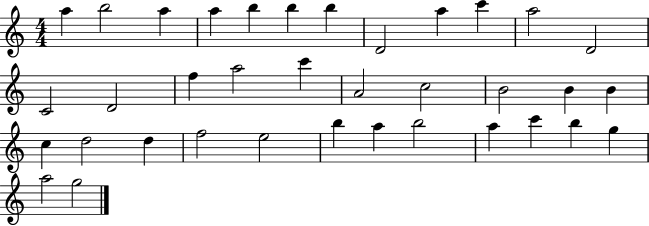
X:1
T:
M:4/4
L:1/8
K:C
a2 b4 a2 | a2 b2 b2 b2 | D4 a2 c'2 | a4 D4 |
C4 D4 | f2 a4 c'2 | A4 c4 | B4 B2 B2 |
c2 d4 d2 | f4 e4 | b2 a2 b4 | a2 c'2 b2 g2 |
a4 g4 |]